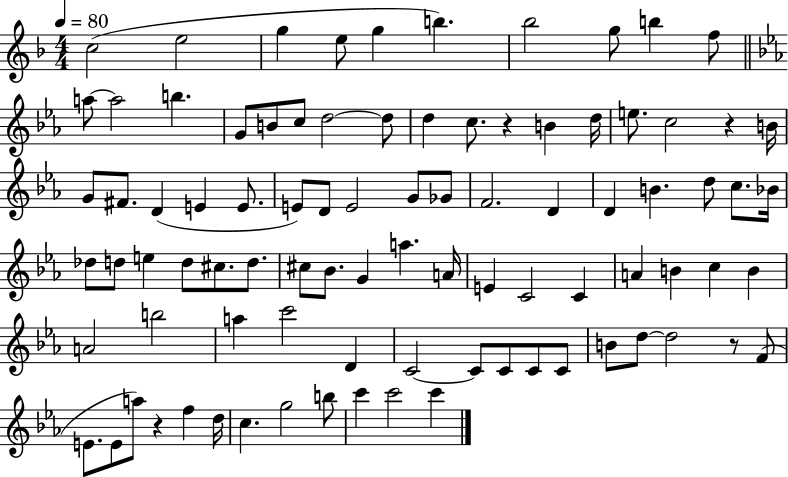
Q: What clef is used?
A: treble